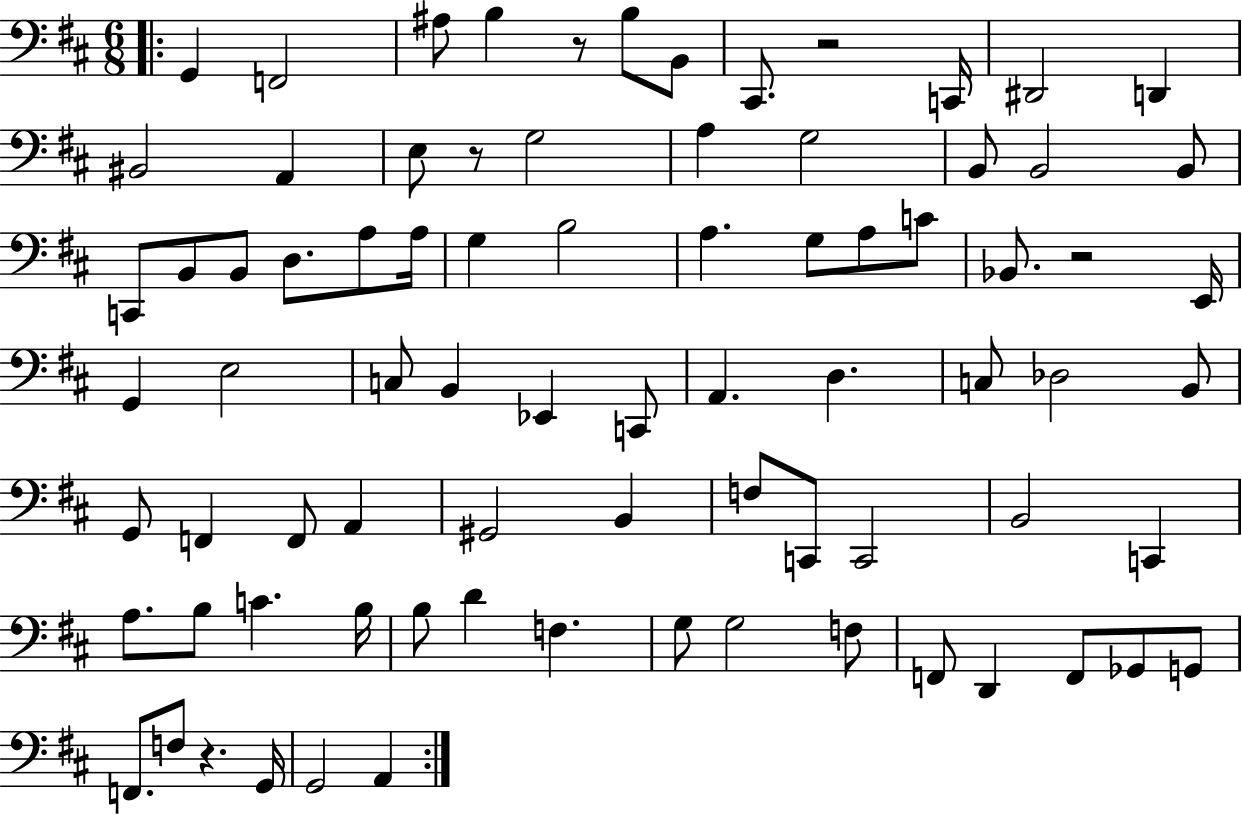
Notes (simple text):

G2/q F2/h A#3/e B3/q R/e B3/e B2/e C#2/e. R/h C2/s D#2/h D2/q B#2/h A2/q E3/e R/e G3/h A3/q G3/h B2/e B2/h B2/e C2/e B2/e B2/e D3/e. A3/e A3/s G3/q B3/h A3/q. G3/e A3/e C4/e Bb2/e. R/h E2/s G2/q E3/h C3/e B2/q Eb2/q C2/e A2/q. D3/q. C3/e Db3/h B2/e G2/e F2/q F2/e A2/q G#2/h B2/q F3/e C2/e C2/h B2/h C2/q A3/e. B3/e C4/q. B3/s B3/e D4/q F3/q. G3/e G3/h F3/e F2/e D2/q F2/e Gb2/e G2/e F2/e. F3/e R/q. G2/s G2/h A2/q